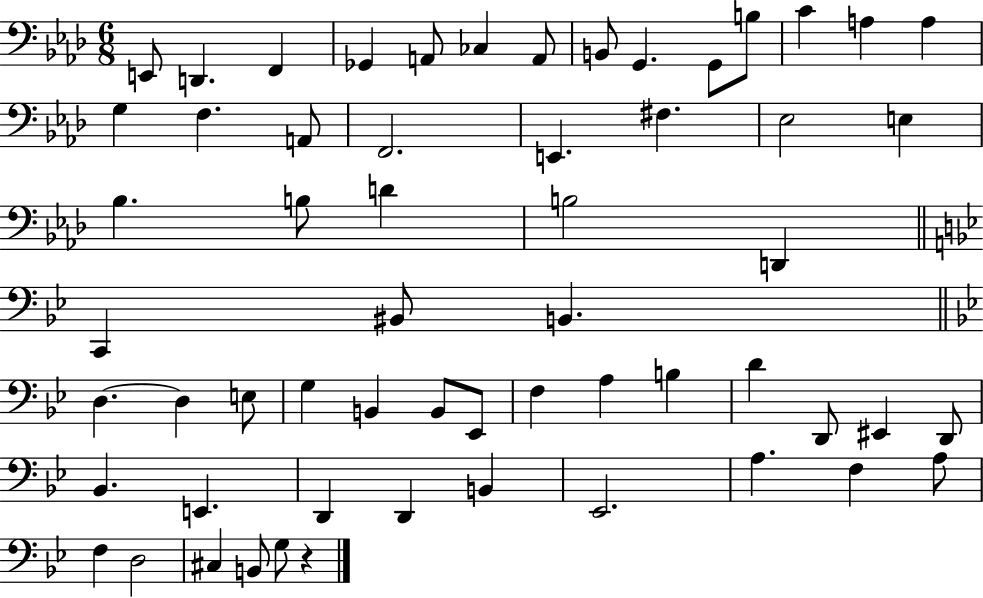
{
  \clef bass
  \numericTimeSignature
  \time 6/8
  \key aes \major
  e,8 d,4. f,4 | ges,4 a,8 ces4 a,8 | b,8 g,4. g,8 b8 | c'4 a4 a4 | \break g4 f4. a,8 | f,2. | e,4. fis4. | ees2 e4 | \break bes4. b8 d'4 | b2 d,4 | \bar "||" \break \key g \minor c,4 bis,8 b,4. | \bar "||" \break \key bes \major d4.~ d4 e8 | g4 b,4 b,8 ees,8 | f4 a4 b4 | d'4 d,8 eis,4 d,8 | \break bes,4. e,4. | d,4 d,4 b,4 | ees,2. | a4. f4 a8 | \break f4 d2 | cis4 b,8 g8 r4 | \bar "|."
}